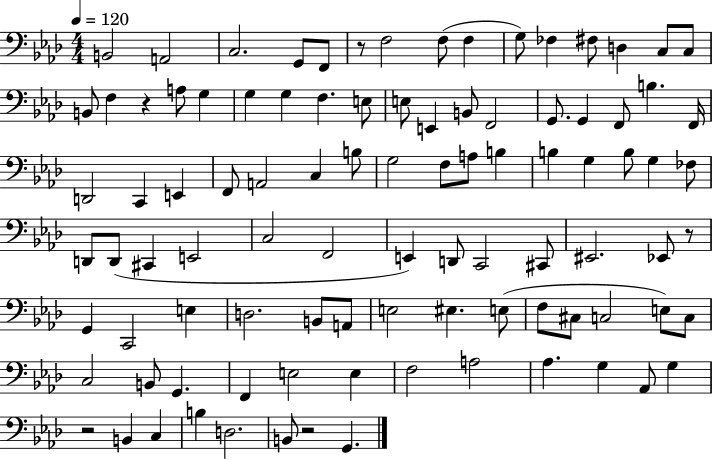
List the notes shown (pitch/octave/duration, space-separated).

B2/h A2/h C3/h. G2/e F2/e R/e F3/h F3/e F3/q G3/e Fb3/q F#3/e D3/q C3/e C3/e B2/e F3/q R/q A3/e G3/q G3/q G3/q F3/q. E3/e E3/e E2/q B2/e F2/h G2/e. G2/q F2/e B3/q. F2/s D2/h C2/q E2/q F2/e A2/h C3/q B3/e G3/h F3/e A3/e B3/q B3/q G3/q B3/e G3/q Fb3/e D2/e D2/e C#2/q E2/h C3/h F2/h E2/q D2/e C2/h C#2/e E#2/h. Eb2/e R/e G2/q C2/h E3/q D3/h. B2/e A2/e E3/h E#3/q. E3/e F3/e C#3/e C3/h E3/e C3/e C3/h B2/e G2/q. F2/q E3/h E3/q F3/h A3/h Ab3/q. G3/q Ab2/e G3/q R/h B2/q C3/q B3/q D3/h. B2/e R/h G2/q.